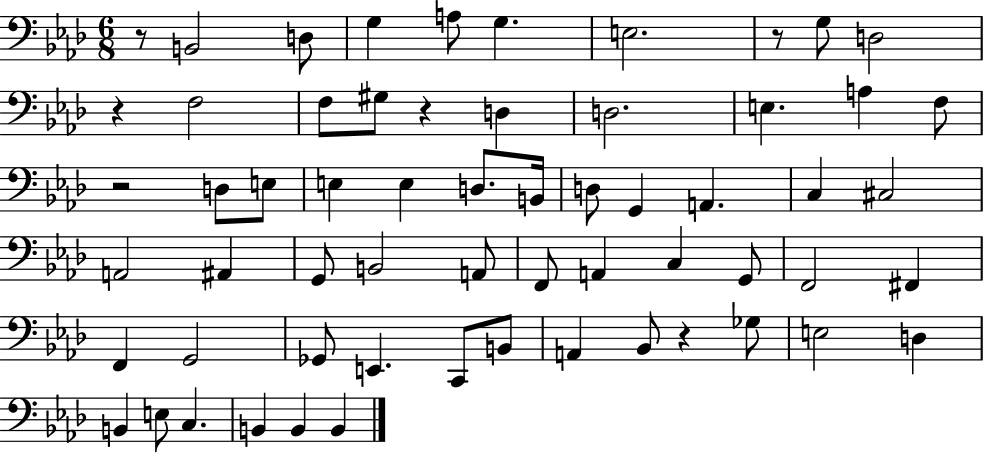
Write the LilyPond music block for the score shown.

{
  \clef bass
  \numericTimeSignature
  \time 6/8
  \key aes \major
  r8 b,2 d8 | g4 a8 g4. | e2. | r8 g8 d2 | \break r4 f2 | f8 gis8 r4 d4 | d2. | e4. a4 f8 | \break r2 d8 e8 | e4 e4 d8. b,16 | d8 g,4 a,4. | c4 cis2 | \break a,2 ais,4 | g,8 b,2 a,8 | f,8 a,4 c4 g,8 | f,2 fis,4 | \break f,4 g,2 | ges,8 e,4. c,8 b,8 | a,4 bes,8 r4 ges8 | e2 d4 | \break b,4 e8 c4. | b,4 b,4 b,4 | \bar "|."
}